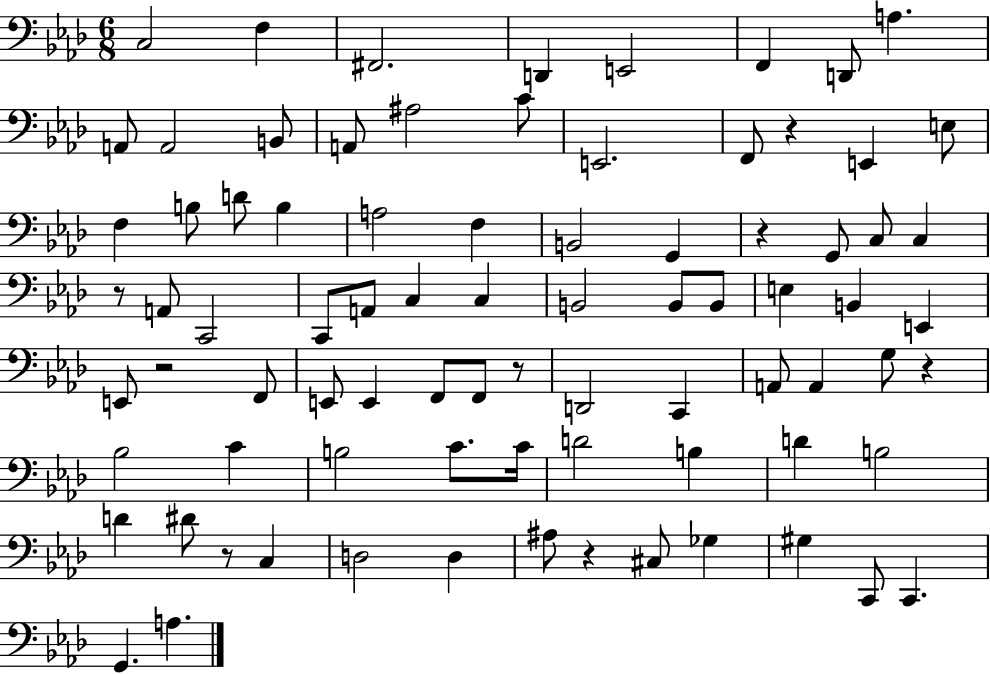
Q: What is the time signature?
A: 6/8